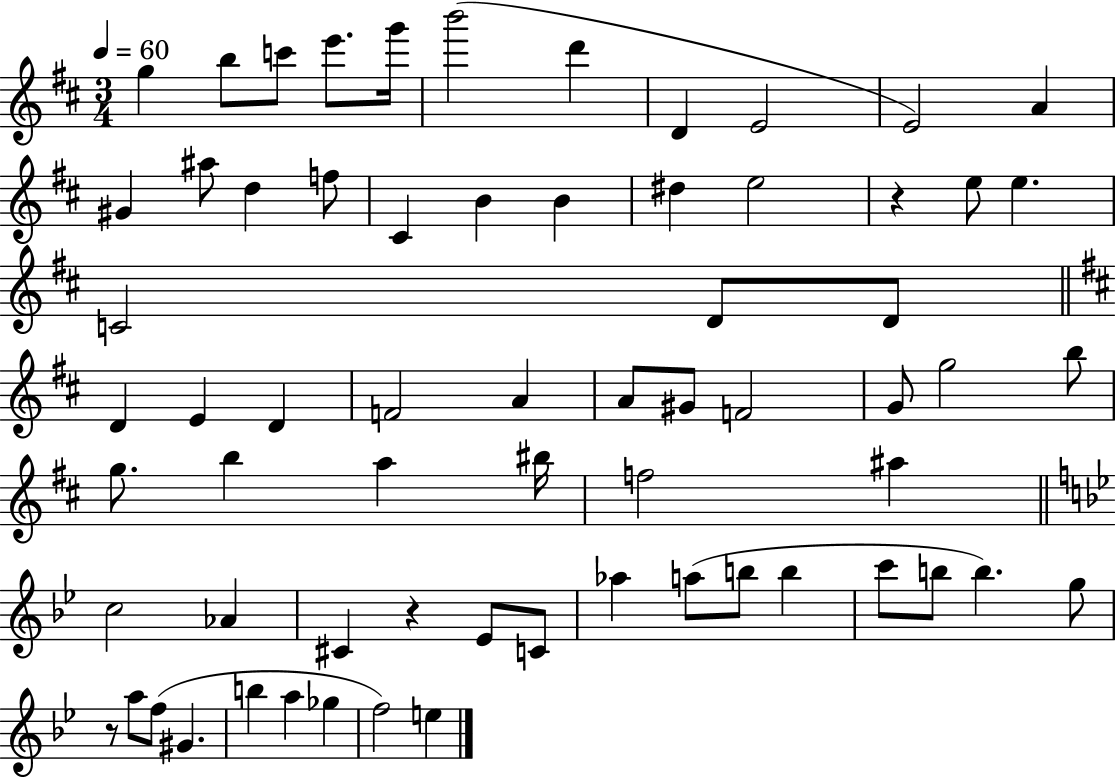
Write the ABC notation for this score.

X:1
T:
M:3/4
L:1/8
Q:1/4=60
K:D
g2 b =c' e'3/2 g'/2 | (b'4 d'2 | D2 E4 | E4) A2 |
^G2 ^a d2 =f | C2 B2 B2 | ^d2 e4 | z2 e e3 |
=C4 D D ||
K:D
D2 E2 D2 | =F4 A2 | A ^G =F4 | G g4 b |
g3/2 b2 a2 ^b/2 | =f4 ^a2 ||
K:Bb
c4 _A2 | ^C2 z2 E =C | _a2 (=a =b =b2 | c' =b =b3) g |
z a (f ^G3 | =b2 a2 _g2 | f4) =e2 |]